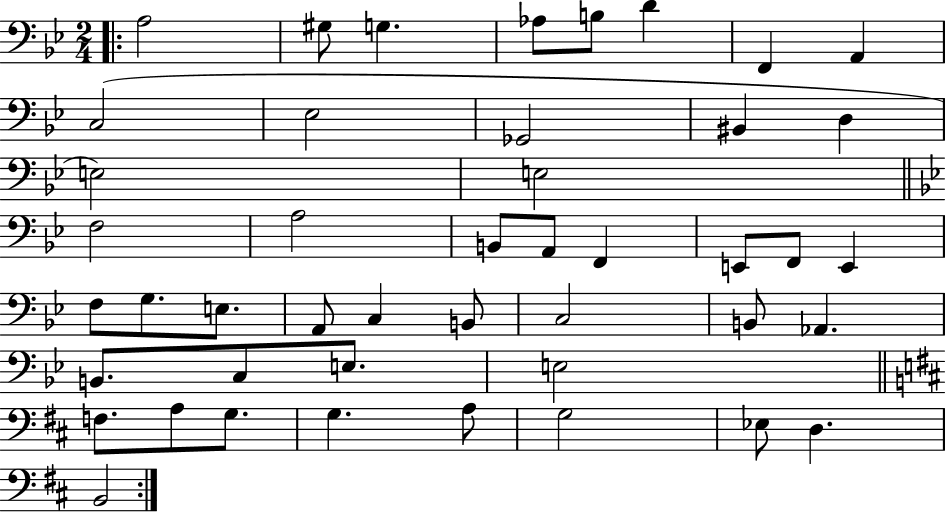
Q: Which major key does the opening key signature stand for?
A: Bb major